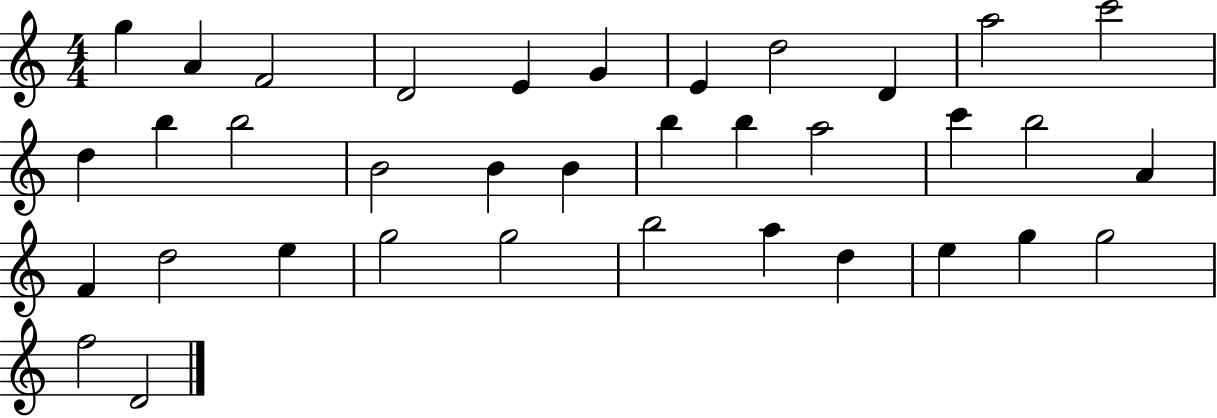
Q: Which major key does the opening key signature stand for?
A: C major